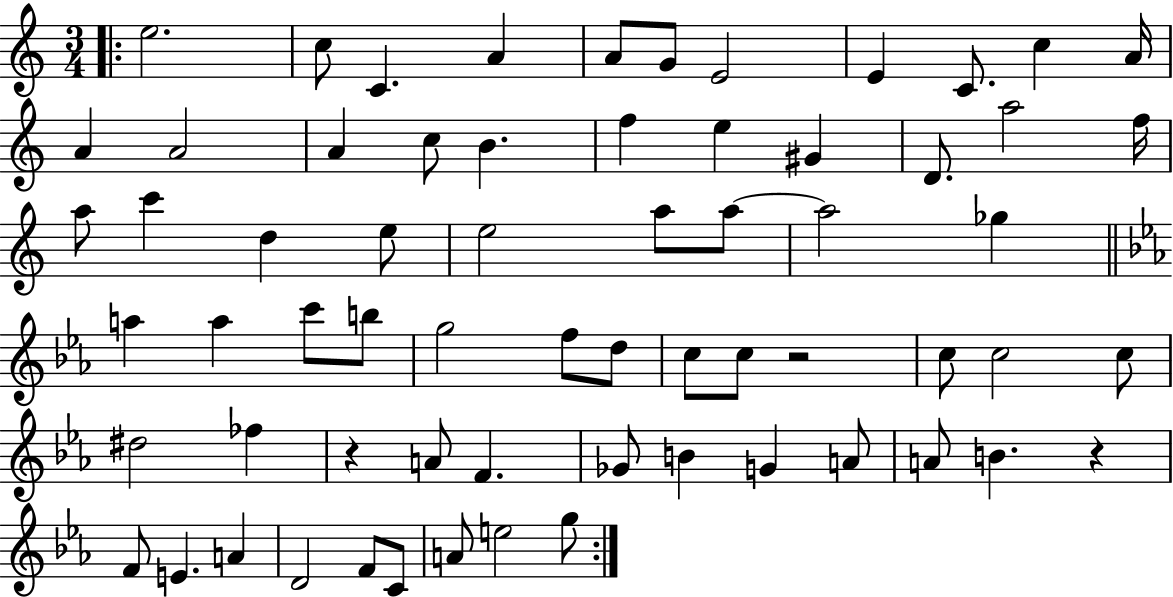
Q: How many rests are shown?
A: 3